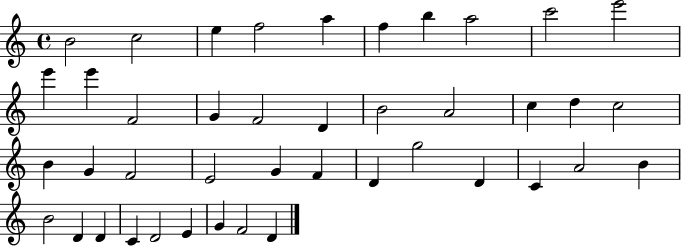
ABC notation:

X:1
T:
M:C
L:1/8
K:C
B4 c4 | e2 f4 a2 | f2 b2 a4 | c'4 e'4 |
e'2 e'2 F4 | G2 F4 D2 | B4 A4 | c2 d2 c4 |
B2 G2 F4 | E4 G2 F2 | D2 g4 D2 | C2 A4 B2 |
B4 D2 D2 | C2 D4 E2 | G2 F4 D2 |]